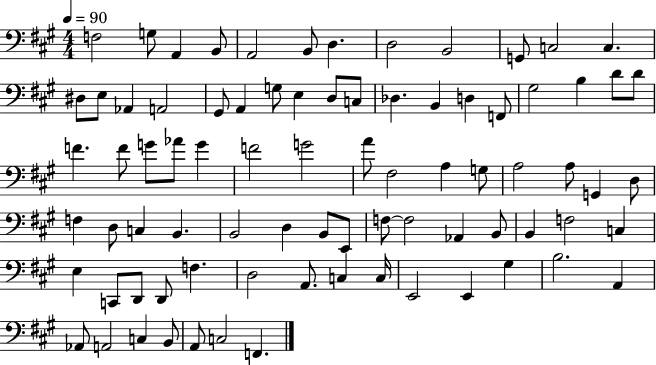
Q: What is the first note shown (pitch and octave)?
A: F3